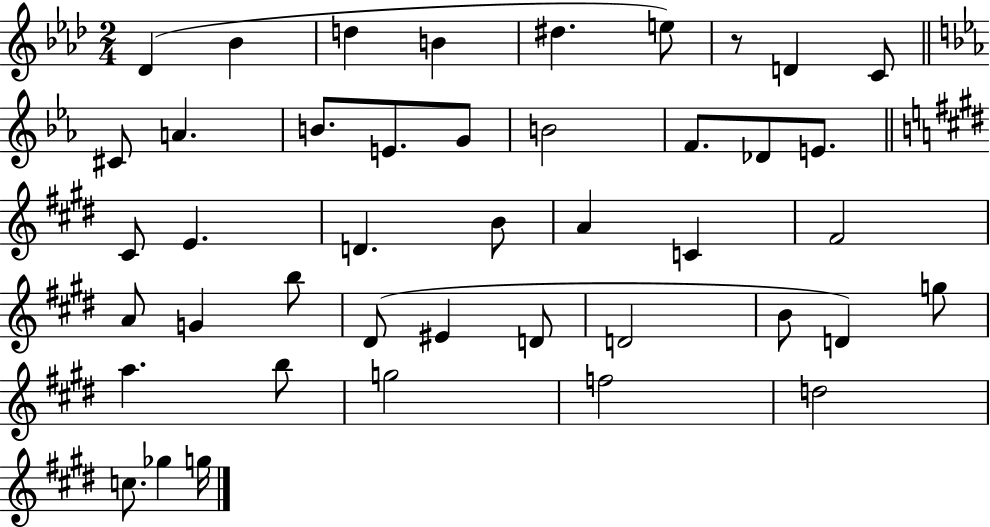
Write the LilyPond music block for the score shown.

{
  \clef treble
  \numericTimeSignature
  \time 2/4
  \key aes \major
  des'4( bes'4 | d''4 b'4 | dis''4. e''8) | r8 d'4 c'8 | \break \bar "||" \break \key c \minor cis'8 a'4. | b'8. e'8. g'8 | b'2 | f'8. des'8 e'8. | \break \bar "||" \break \key e \major cis'8 e'4. | d'4. b'8 | a'4 c'4 | fis'2 | \break a'8 g'4 b''8 | dis'8( eis'4 d'8 | d'2 | b'8 d'4) g''8 | \break a''4. b''8 | g''2 | f''2 | d''2 | \break c''8. ges''4 g''16 | \bar "|."
}